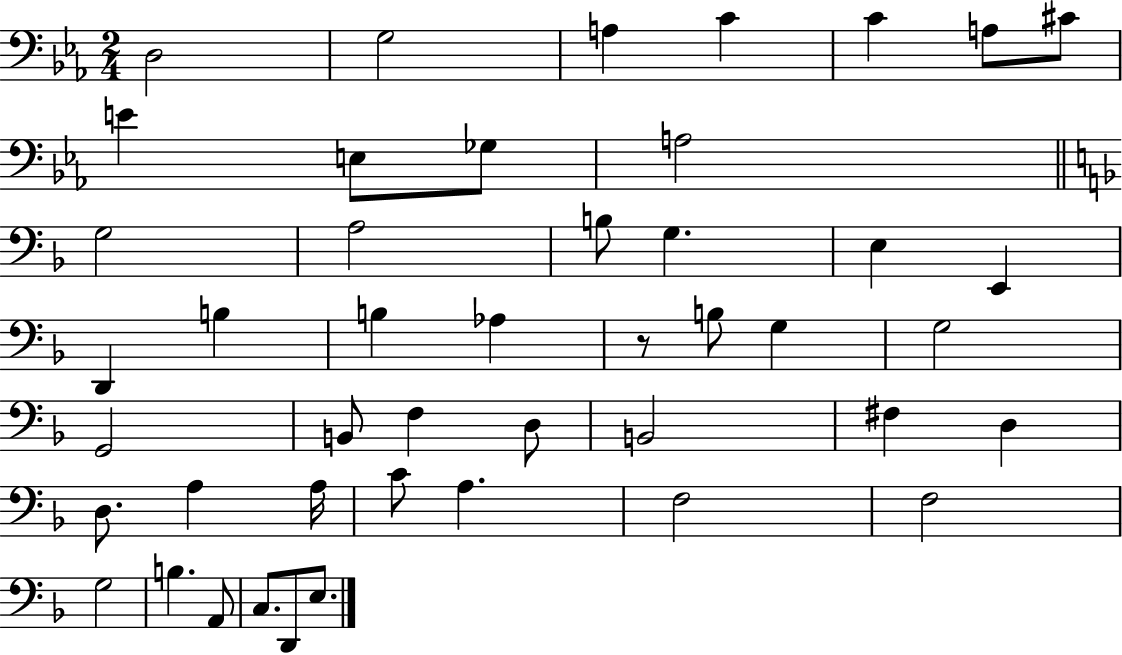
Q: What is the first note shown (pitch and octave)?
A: D3